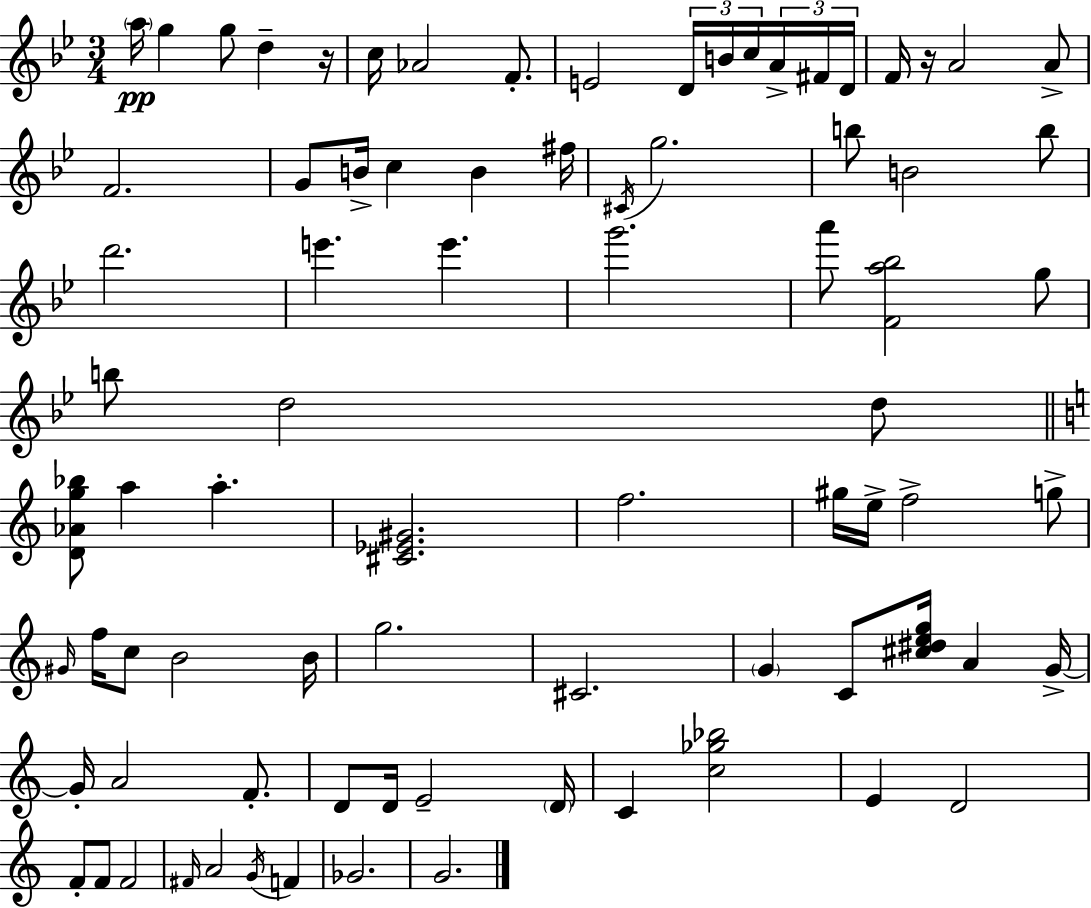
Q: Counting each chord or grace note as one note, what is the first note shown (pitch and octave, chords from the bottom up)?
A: A5